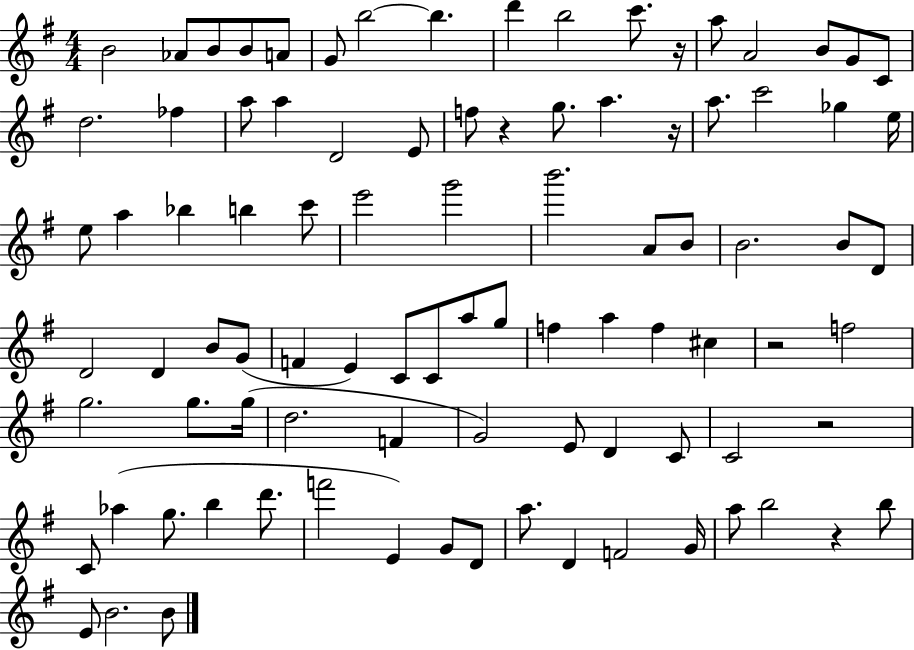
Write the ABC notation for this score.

X:1
T:
M:4/4
L:1/8
K:G
B4 _A B B =A | G b4- b3 | d'2 b4 c'3/2 z/2 | a A4 B G C |
d6 _f2 | a a2 D4 E | =f z2 g3/2 a3 z/2 | a3/2 c'4 _g2 e/2 |
e a2 _b2 =b2 c' | e'4 g'4 | b'6 A B | B6 B D |
D4 D2 B (G | =F2 E2) C C a g | =f2 a2 =f2 ^c2 | z4 =f4 |
g6 g3/2 (g/2 | d6 =F2 | G4) E D2 C | C4 z4 |
C (_a2 g3/2 b2 d'3/2 | =f'4 E2) G D | a3/2 D2 =F4 G/2 | a b4 z2 b |
E B6 B |]